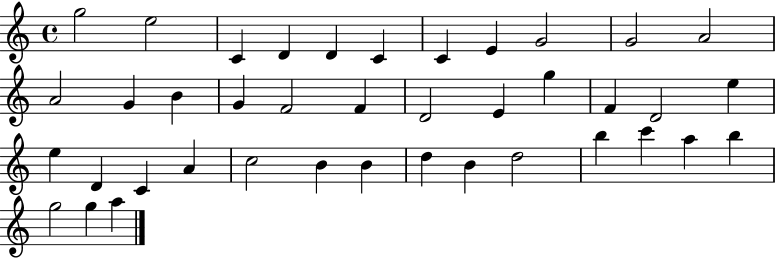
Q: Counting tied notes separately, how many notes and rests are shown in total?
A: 40